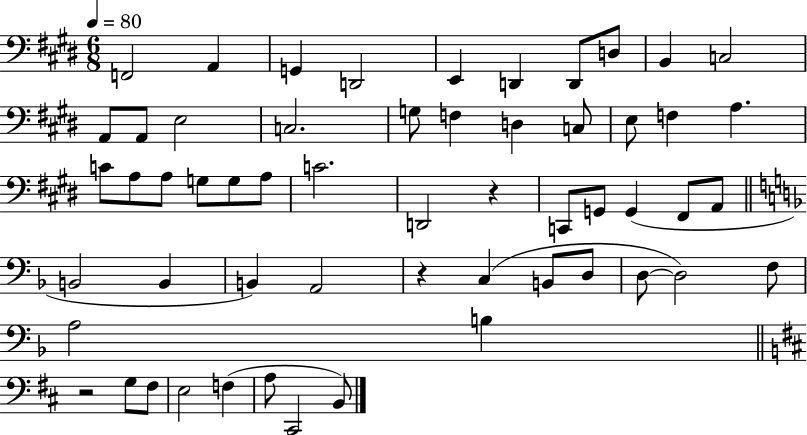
X:1
T:
M:6/8
L:1/8
Q:1/4=80
K:E clef=bass
=F,,4 A,,2 | =G,,2 =D,,4 | E,,2 =D,,2 =D,, =D, | B,,2 =C,4 |
A,, A,, E,4 | =C,6 | =G, =F,2 =D,2 =C, | E, =F,2 A,3 |
=C A, A, =G, =G, A, | =C6 | =D,,4 z2 | =C,, =G,, (=G,,2 F,, A,, ||
K:F clef=bass
=B,,4 =B,,2 | =B,,2) A,,4 | z2 (C,2 =B,, D, | D,- D,4) F, |
A,4 =B,2 ||
K:D clef=bass
z4 G, F, | E,4 (=F,2 | A, C,,4 B,,) |]